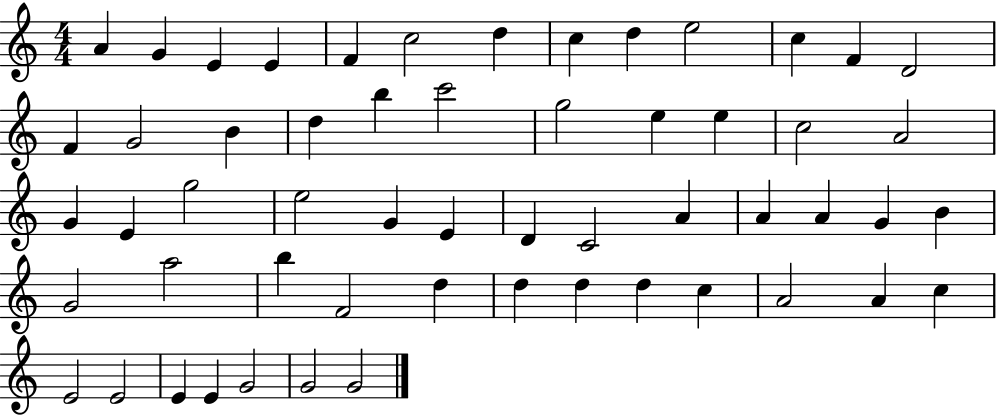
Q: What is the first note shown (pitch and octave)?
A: A4